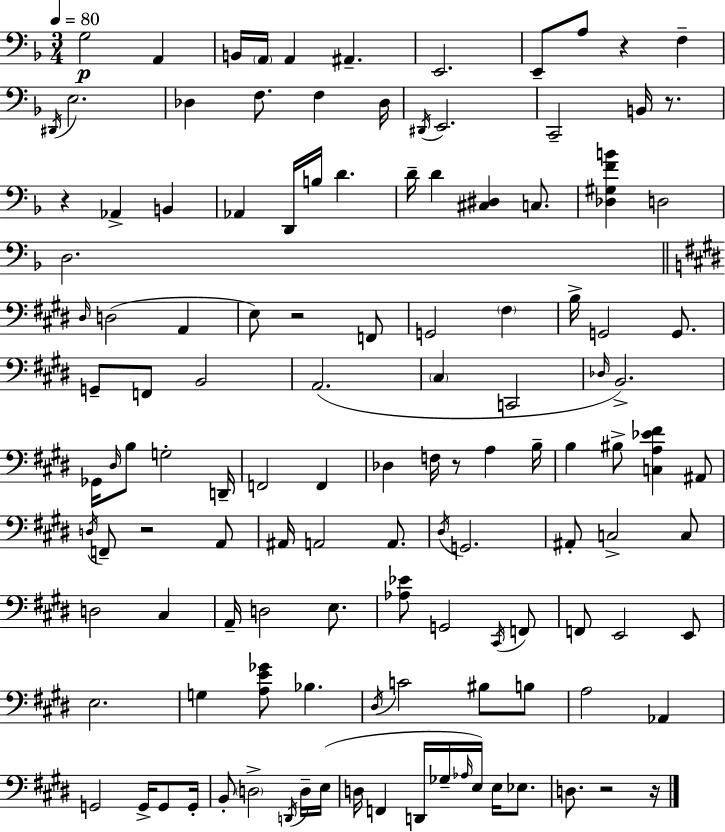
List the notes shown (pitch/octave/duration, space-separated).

G3/h A2/q B2/s A2/s A2/q A#2/q. E2/h. E2/e A3/e R/q F3/q {D#2/s} E3/h. Db3/q F3/e. F3/q Db3/s {D#2/s} E2/h. C2/h B2/s R/e. R/q Ab2/q B2/q Ab2/q D2/s B3/s D4/q. D4/s D4/q [C#3,D#3]/q C3/e. [Db3,G#3,F4,B4]/q D3/h D3/h. {D#3/s} D3/h A2/q E3/e R/h F2/e G2/h F#3/q B3/s G2/h G2/e. G2/e F2/e B2/h A2/h. C#3/q C2/h {Db3/s} B2/h. Gb2/s {D#3/s} B3/e G3/h D2/s F2/h F2/q Db3/q F3/s R/e A3/q B3/s B3/q B#3/e [C3,A3,Eb4,F#4]/q A#2/e {D3/s} F2/e R/h A2/e A#2/s A2/h A2/e. {D#3/s} G2/h. A#2/e C3/h C3/e D3/h C#3/q A2/s D3/h E3/e. [Ab3,Eb4]/e G2/h {C#2/s} F2/e F2/e E2/h E2/e E3/h. G3/q [A3,E4,Gb4]/e Bb3/q. {D#3/s} C4/h B#3/e B3/e A3/h Ab2/q G2/h G2/s G2/e G2/s B2/e D3/h {D2/s} D3/s E3/s D3/s F2/q D2/s Gb3/s {Ab3/s} E3/s E3/s Eb3/e. D3/e. R/h R/s